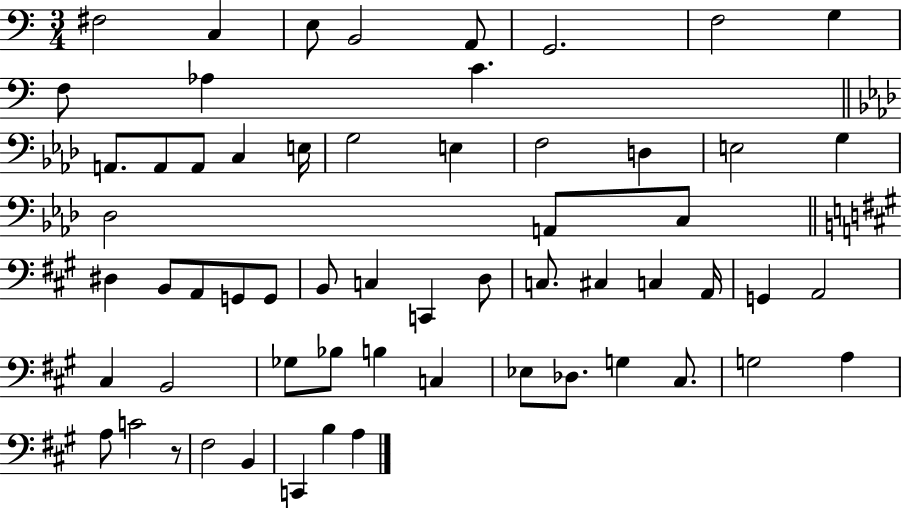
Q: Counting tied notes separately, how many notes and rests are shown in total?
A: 60